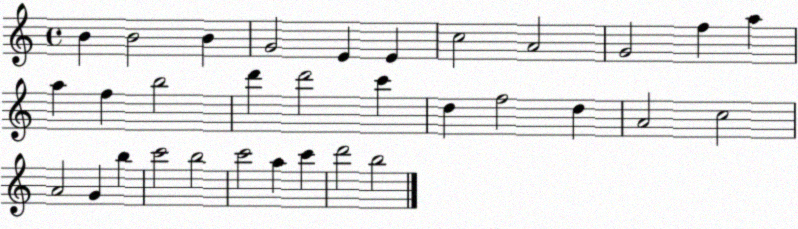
X:1
T:
M:C
L:1/8
K:C
B2 B4 B2 | G4 E2 E2 | c4 A4 | G4 f2 a2 |
a2 f2 b4 | d'2 d'4 c'2 | d2 f4 d2 | A4 c4 |
A4 G2 b2 | c'4 b4 | c'4 a2 c'2 | d'4 b4 |]